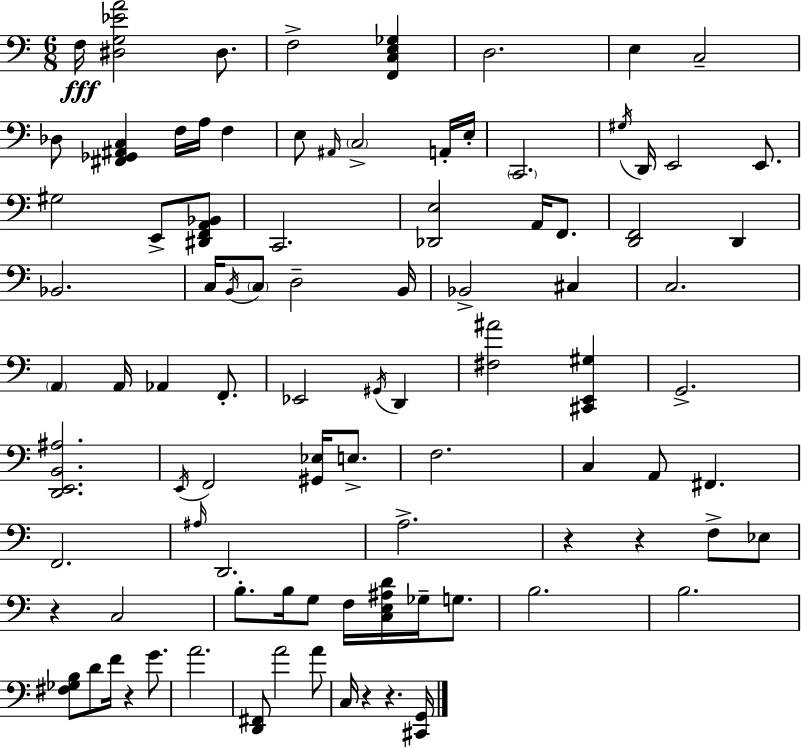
{
  \clef bass
  \numericTimeSignature
  \time 6/8
  \key a \minor
  f16\fff <dis g ees' a'>2 dis8. | f2-> <f, c e ges>4 | d2. | e4 c2-- | \break des8 <fis, ges, ais, c>4 f16 a16 f4 | e8 \grace { ais,16 } \parenthesize c2-> a,16-. e16-. | \parenthesize c,2. | \acciaccatura { gis16 } d,16 e,2 e,8. | \break gis2 e,8-> <dis, f, a, bes,>8 | c,2. | <des, e>2 a,16 f,8. | <d, f,>2 d,4 | \break bes,2. | c16 \acciaccatura { b,16 } \parenthesize c8 d2-- b,16 | bes,2-> cis4 | c2. | \break \parenthesize a,4 a,16 aes,4 f,8.-. | ees,2 \acciaccatura { gis,16 } d,4 | <fis ais'>2 <cis, e, gis>4 | g,2.-> | \break <d, e, b, ais>2. | \acciaccatura { e,16 } f,2 <gis, ees>16 e8.-> | f2. | c4 a,8 fis,4. | \break f,2. | \grace { ais16 } d,2. | a2.-> | r4 r4 f8-> ees8 | \break r4 c2 | b8.-. b16 g8 f16 <c e ais d'>16 ges16-- g8. | b2. | b2. | \break <fis ges b>8 d'8 f'16 r4 g'8. | a'2. | <d, fis,>8 a'2 a'8 | c16 r4 r4. <cis, g,>16 | \break \bar "|."
}